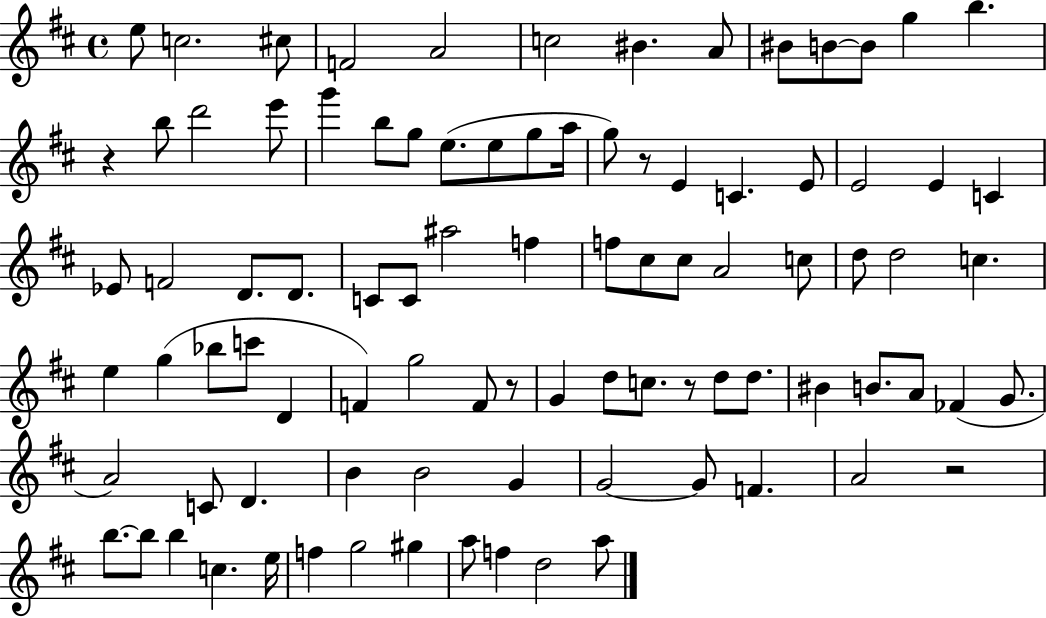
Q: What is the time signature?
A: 4/4